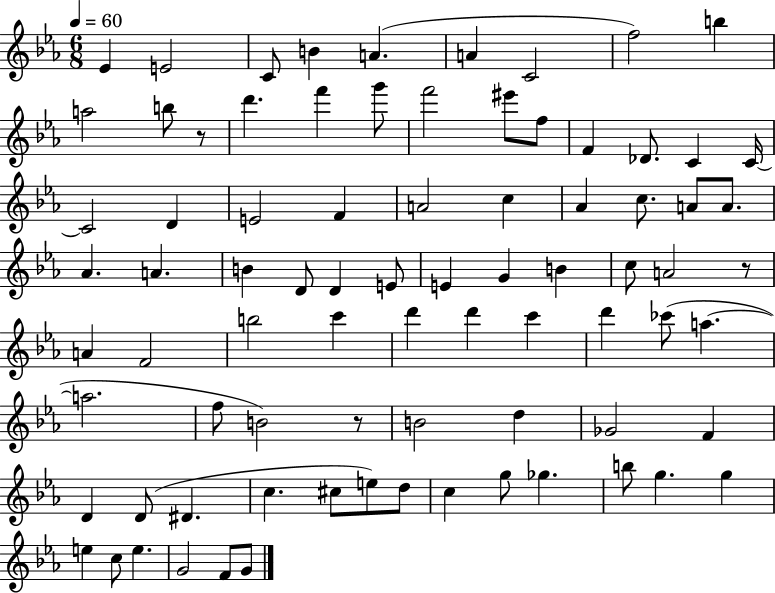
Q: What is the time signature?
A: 6/8